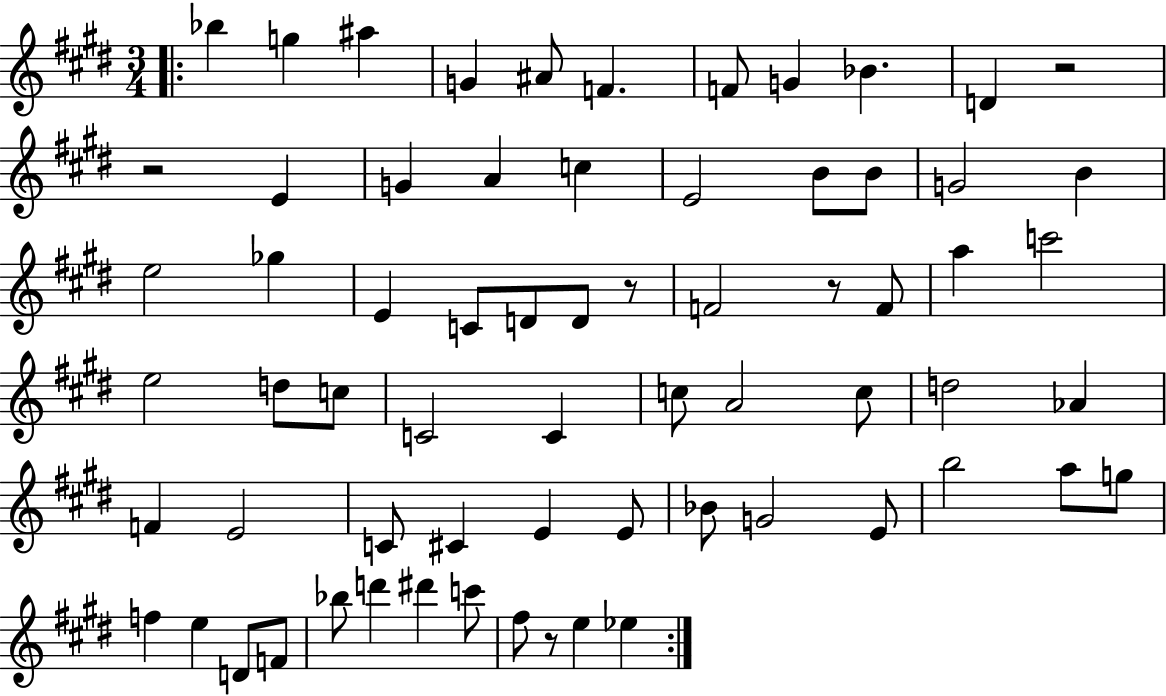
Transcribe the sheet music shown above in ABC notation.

X:1
T:
M:3/4
L:1/8
K:E
|: _b2 =g2 ^a2 | =G2 ^A =F3 | =F =G2 _B3 | =D2 z4 |
z4 E2 | =G2 A2 =c2 | E4 B B | =G4 B2 |
e4 _g2 | E2 =C =D =D z | =F4 z =F | a2 =c'4 |
e4 =d =c | =C4 =C2 | =c A4 =c | =d4 _A2 |
=F2 E4 | =C ^C2 E2 E | _B =G4 E | b4 a =g |
=f2 e2 =D =F | _b =d'2 ^d'2 =c' | f z e2 _e2 :|